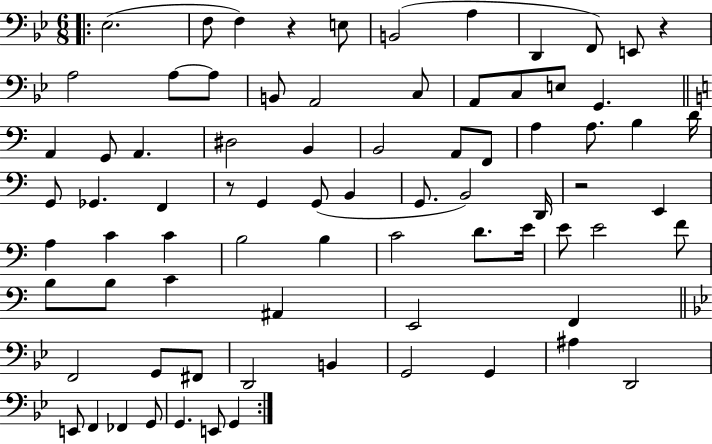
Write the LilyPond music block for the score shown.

{
  \clef bass
  \numericTimeSignature
  \time 6/8
  \key bes \major
  \repeat volta 2 { \bar ".|:" ees2.( | f8 f4) r4 e8 | b,2( a4 | d,4 f,8) e,8 r4 | \break a2 a8~ a8 | b,8 a,2 c8 | a,8 c8 e8 g,4. | \bar "||" \break \key a \minor a,4 g,8 a,4. | dis2 b,4 | b,2 a,8 f,8 | a4 a8. b4 d'16 | \break g,8 ges,4. f,4 | r8 g,4 g,8( b,4 | g,8. b,2) d,16 | r2 e,4 | \break a4 c'4 c'4 | b2 b4 | c'2 d'8. e'16 | e'8 e'2 f'8 | \break b8 b8 c'4 ais,4 | e,2 f,4 | \bar "||" \break \key g \minor f,2 g,8 fis,8 | d,2 b,4 | g,2 g,4 | ais4 d,2 | \break e,8 f,4 fes,4 g,8 | g,4. e,8 g,4 | }
}